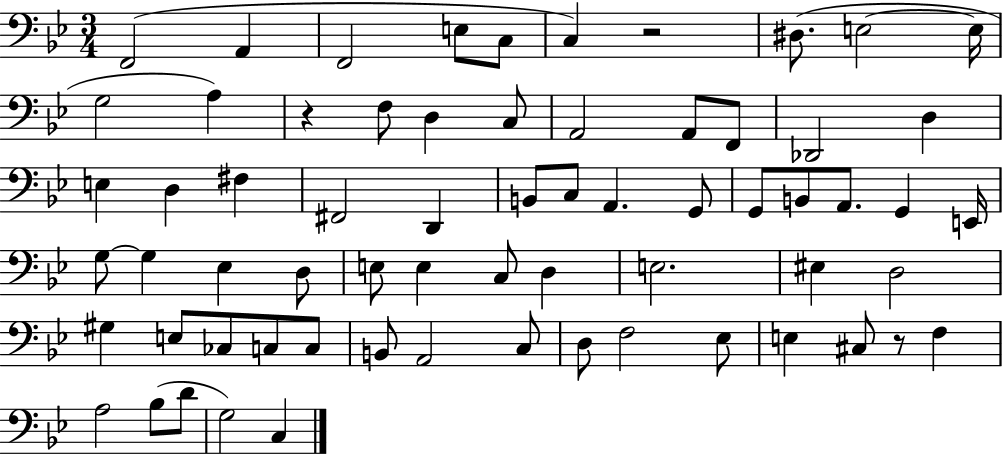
{
  \clef bass
  \numericTimeSignature
  \time 3/4
  \key bes \major
  f,2( a,4 | f,2 e8 c8 | c4) r2 | dis8.( e2~ e16 | \break g2 a4) | r4 f8 d4 c8 | a,2 a,8 f,8 | des,2 d4 | \break e4 d4 fis4 | fis,2 d,4 | b,8 c8 a,4. g,8 | g,8 b,8 a,8. g,4 e,16 | \break g8~ g4 ees4 d8 | e8 e4 c8 d4 | e2. | eis4 d2 | \break gis4 e8 ces8 c8 c8 | b,8 a,2 c8 | d8 f2 ees8 | e4 cis8 r8 f4 | \break a2 bes8( d'8 | g2) c4 | \bar "|."
}